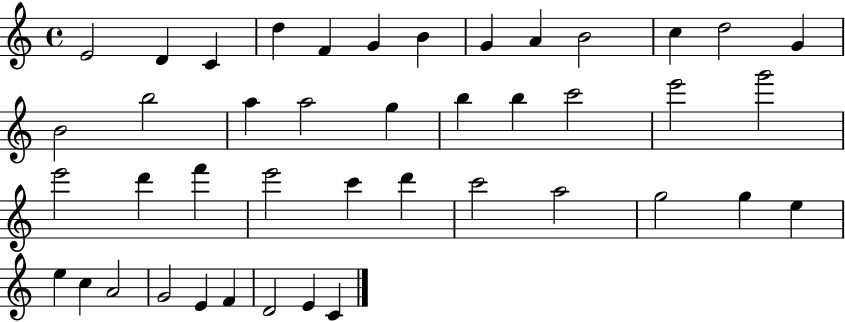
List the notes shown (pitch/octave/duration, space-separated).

E4/h D4/q C4/q D5/q F4/q G4/q B4/q G4/q A4/q B4/h C5/q D5/h G4/q B4/h B5/h A5/q A5/h G5/q B5/q B5/q C6/h E6/h G6/h E6/h D6/q F6/q E6/h C6/q D6/q C6/h A5/h G5/h G5/q E5/q E5/q C5/q A4/h G4/h E4/q F4/q D4/h E4/q C4/q